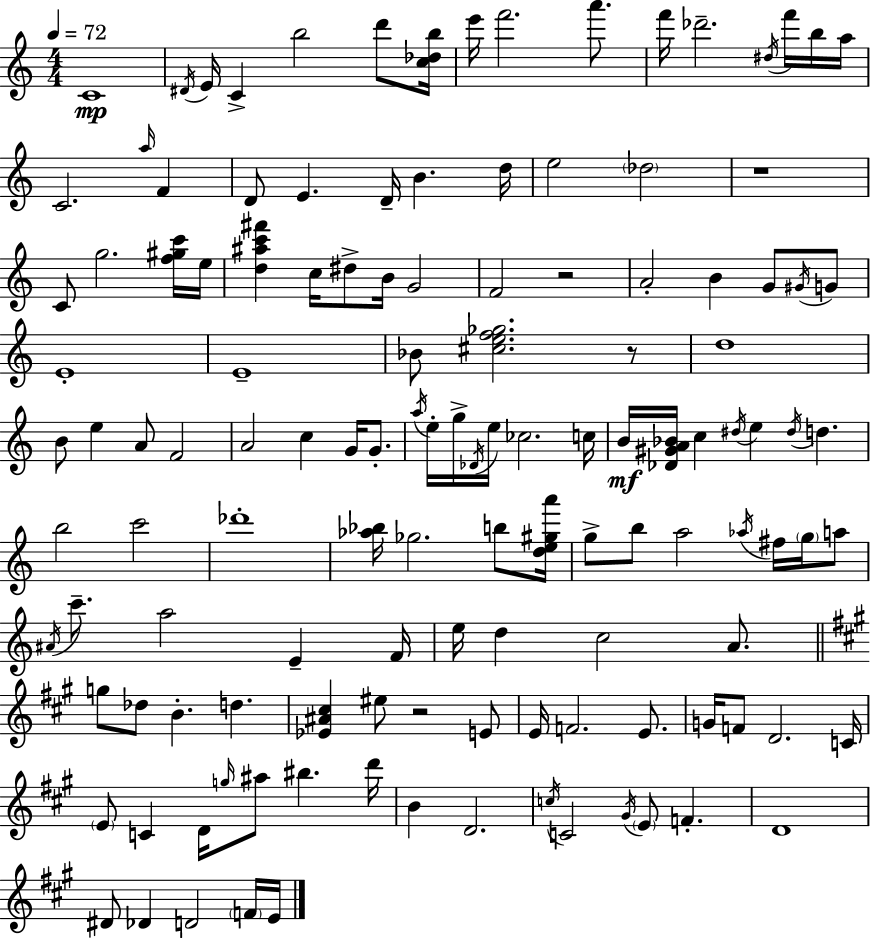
C4/w {D#4/s} E4/s C4/q B5/h D6/e [C5,Db5,B5]/s E6/s F6/h. A6/e. F6/s Db6/h. {D#5/s} F6/s B5/s A5/s C4/h. {A5/s} F4/q D4/e E4/q. D4/s B4/q. D5/s E5/h Db5/h R/w C4/e G5/h. [F5,G#5,C6]/s E5/s [D5,A#5,C6,F#6]/q C5/s D#5/e B4/s G4/h F4/h R/h A4/h B4/q G4/e {G#4/s} G4/e E4/w E4/w Bb4/e [C#5,E5,F5,Gb5]/h. R/e D5/w B4/e E5/q A4/e F4/h A4/h C5/q G4/s G4/e. {A5/s} E5/s G5/s {Db4/s} E5/s Cb5/h. C5/s B4/s [Db4,G#4,A4,Bb4]/s C5/q {D#5/s} E5/q {D#5/s} D5/q. B5/h C6/h Db6/w [Ab5,Bb5]/s Gb5/h. B5/e [D5,E5,G#5,A6]/s G5/e B5/e A5/h {Ab5/s} F#5/s G5/s A5/e {A#4/s} C6/e. A5/h E4/q F4/s E5/s D5/q C5/h A4/e. G5/e Db5/e B4/q. D5/q. [Eb4,A#4,C#5]/q E#5/e R/h E4/e E4/s F4/h. E4/e. G4/s F4/e D4/h. C4/s E4/e C4/q D4/s {G5/s} A#5/e B#5/q. D6/s B4/q D4/h. {C5/s} C4/h {G#4/s} E4/e F4/q. D4/w D#4/e Db4/q D4/h F4/s E4/s